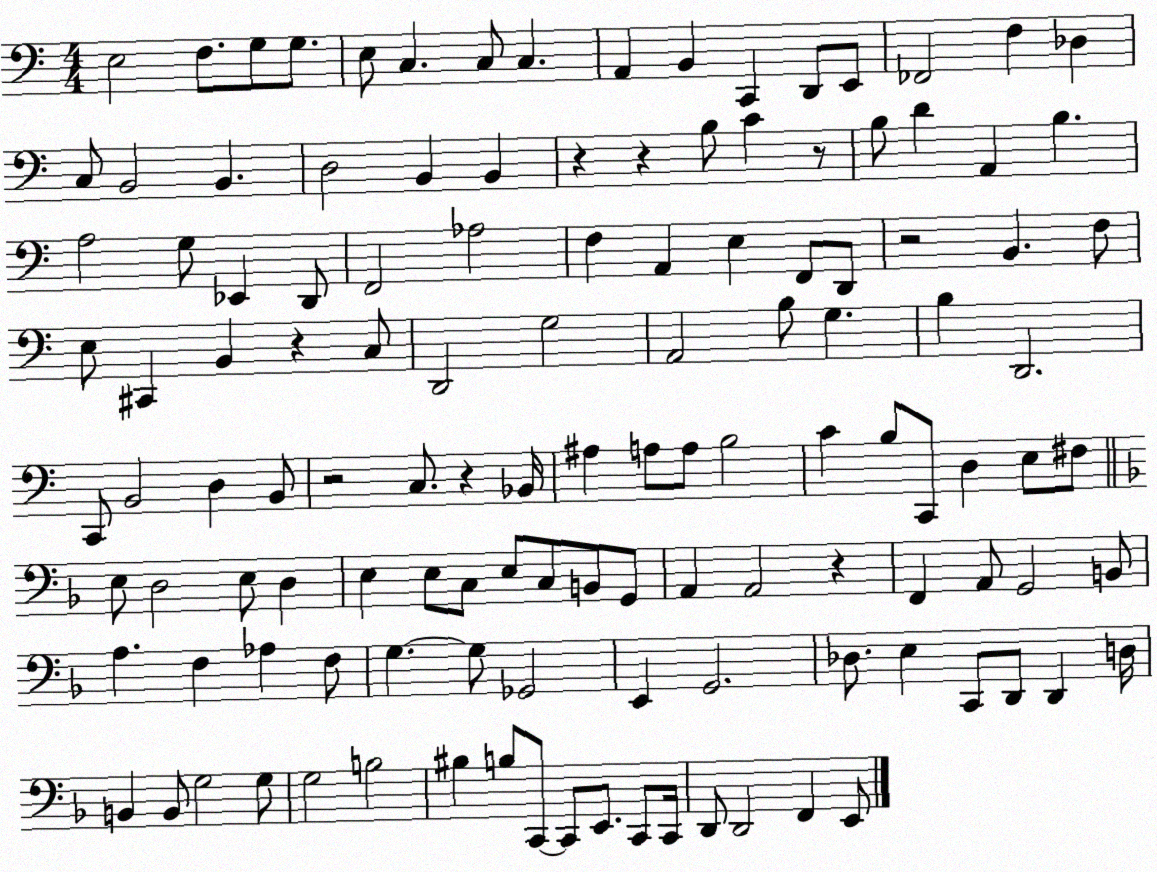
X:1
T:
M:4/4
L:1/8
K:C clef=bass
E,4 F,3/2 G, G,3/2 | E, C,3 C, C,3 | A,,2 B,,2 C,,2 D,, E,, | _F,,4 =F,2 _D,2 |
C, B,,4 B,,3 | D,4 B,,2 B,,2 | z2 z2 B, C2 z | B, D2 A,,2 B,3 |
A,4 G, _E,,2 D,, | F,,4 _A,4 | F,2 A,,2 E,2 F,, D,, | z4 B,,3 F, |
E, ^C,,2 B,,2 z2 =C, | D,,4 G,4 | A,,4 B, G,3 | B,2 D,,6 |
C,, B,,4 D,2 B,, | z4 C,3/2 z2 _B,,/2 | ^A,2 =A, =A, B,4 | C2 B, C,, D,2 E, ^F, ||
K:F clef=bass
E, D,4 E, D,2 | E,2 E, C, E, C, =B,, G,, | A,,2 A,,4 z2 | F,,2 A,, G,,4 =B,, |
A,3 F,2 _A,2 F, | G,3- G, _G,,4 | E,,2 G,,6 | _D,3/2 E,2 C,, =D,, =D,,2 =D,/2 |
=B,,2 =B,, G,4 G, | G,4 =B,4 | ^B,2 =B, C,,- C,, E,,3/2 C,, C,,/2 | D,, D,,4 F,,2 E,, |]